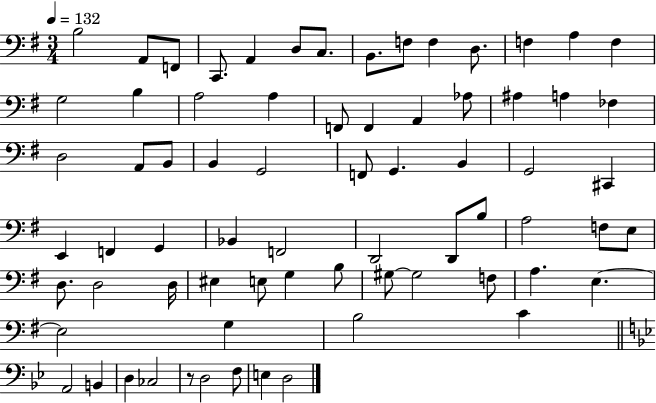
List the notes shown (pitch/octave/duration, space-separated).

B3/h A2/e F2/e C2/e. A2/q D3/e C3/e. B2/e. F3/e F3/q D3/e. F3/q A3/q F3/q G3/h B3/q A3/h A3/q F2/e F2/q A2/q Ab3/e A#3/q A3/q Fb3/q D3/h A2/e B2/e B2/q G2/h F2/e G2/q. B2/q G2/h C#2/q E2/q F2/q G2/q Bb2/q F2/h D2/h D2/e B3/e A3/h F3/e E3/e D3/e. D3/h D3/s E#3/q E3/e G3/q B3/e G#3/e G#3/h F3/e A3/q. E3/q. E3/h G3/q B3/h C4/q A2/h B2/q D3/q Cb3/h R/e D3/h F3/e E3/q D3/h